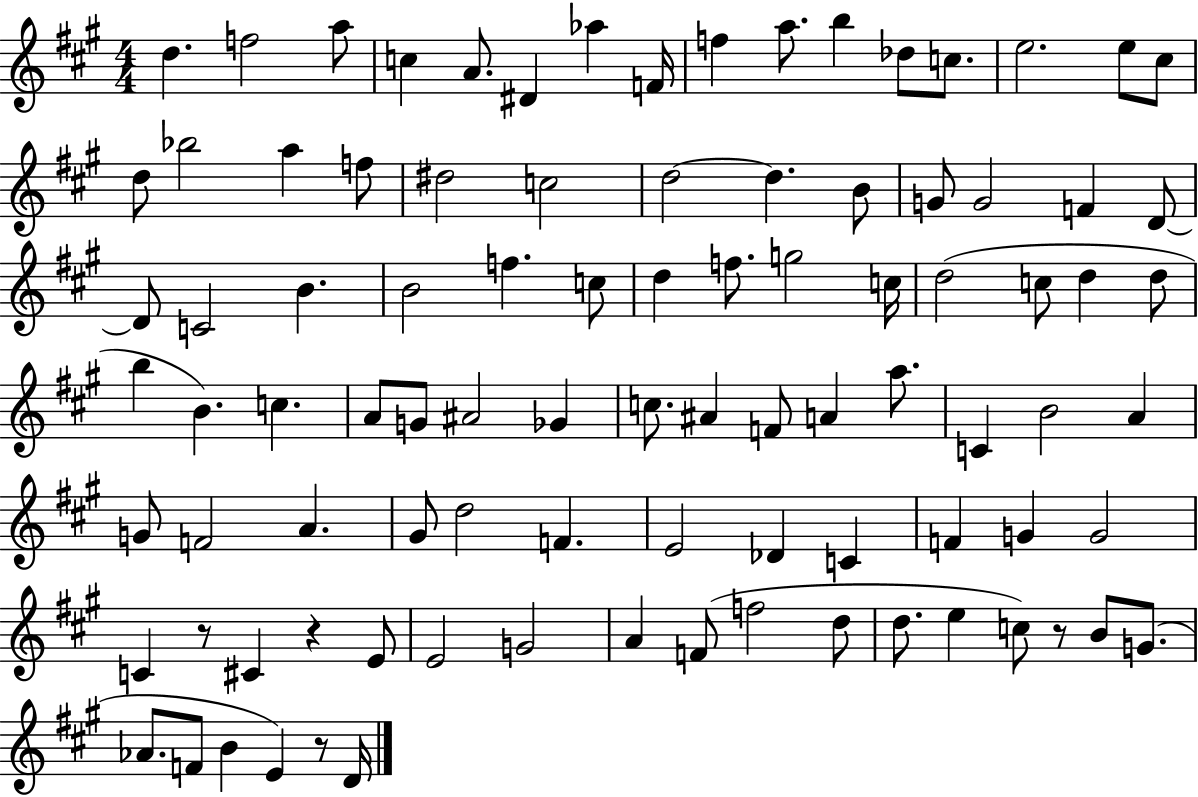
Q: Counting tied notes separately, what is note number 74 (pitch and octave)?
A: E4